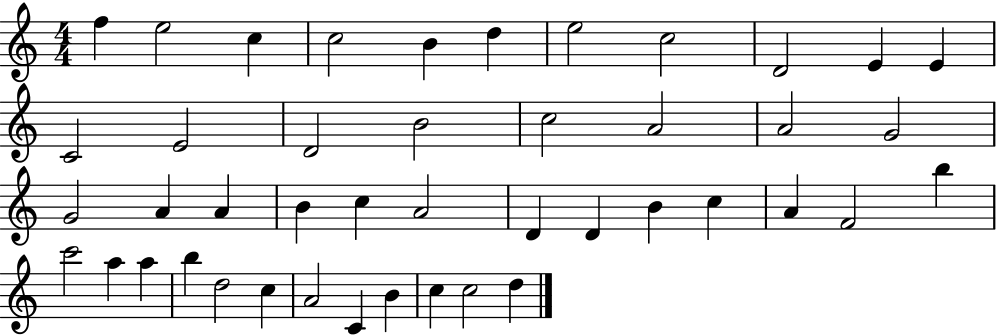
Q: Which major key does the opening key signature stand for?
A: C major